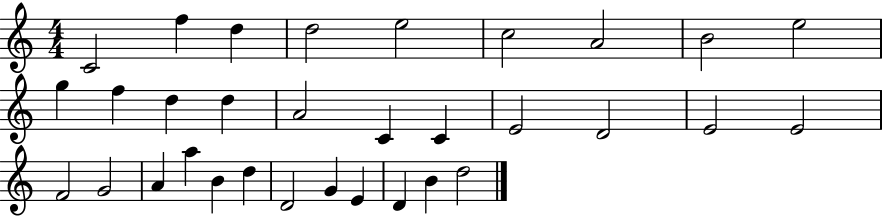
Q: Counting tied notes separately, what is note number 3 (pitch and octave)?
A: D5